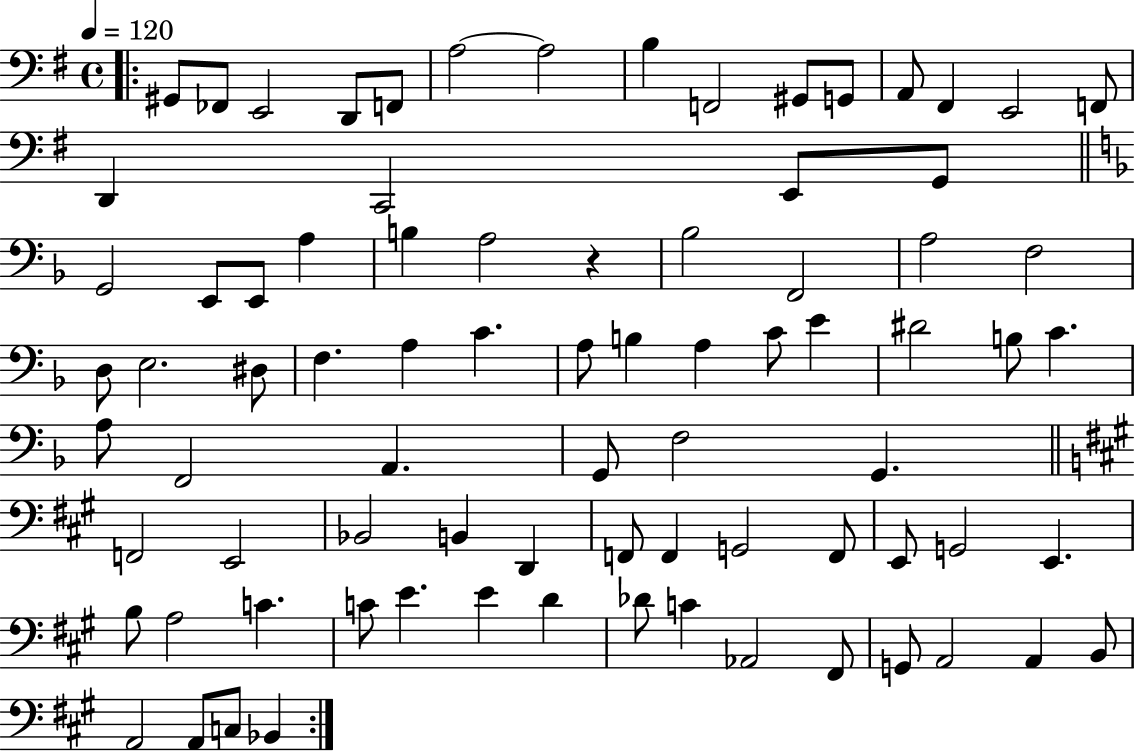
X:1
T:
M:C
L:1/8
Q:1/4=120
K:G clef=bass
|: ^G,, _F,, E,,4 D,, =F,, | A,4- A,4 | B,2 =F,,4 ^G,, =G,, | A,, F,,2 E,,4 =F,, |
D,,2 C,,4 E,, G,, ||
K:F clef=bass
G,,4 E,, E,, A,2 | =B,2 A,4 z2 | B,4 F,,4 | A,4 F,4 |
D, E,6 ^D, | F,3 A,2 C3 | A, =B,2 A,2 C E2 | ^D4 =B, C3 |
A, F,,4 A,,3 | G,, F,4 G,,3 ||
K:A clef=bass
=F,,4 E,,4 | _B,,4 =B,,2 D,,2 | =F,, =F,,2 =G,,4 =F,, | E,, =G,,4 E,,3 |
B, A,4 =C3 | =C E3 E2 D2 | _D =C2 _A,,4 F,, | =G,, A,,4 A,,2 B,, |
A,,4 A,, =C, _B,,2 :|